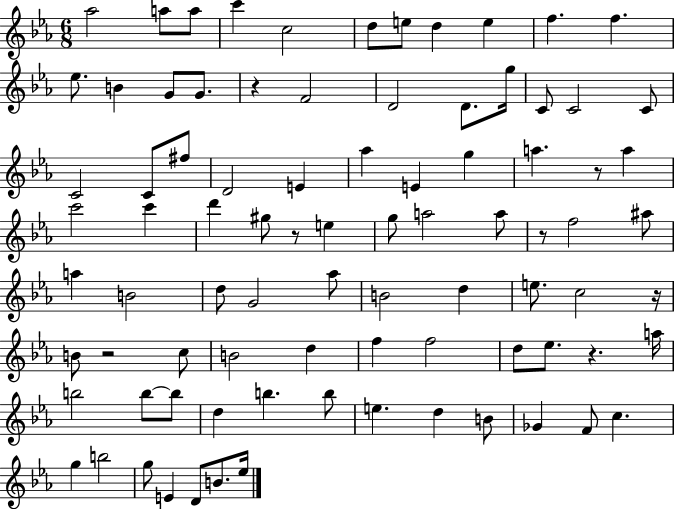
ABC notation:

X:1
T:
M:6/8
L:1/8
K:Eb
a4 =a =a | c'2 c4 | d =e d2 =e2 | f3 f3 |
e3/2 =B2 G G3/2 | z2 F4 | D4 D3/2 g/2 | C C4 C |
C4 C ^f | D4 =E2 | a2 =E2 g2 | =a3 z =a2 |
c'4 c'2 | d'2 ^g z =e2 | g =a4 =a | z f4 ^a |
=a2 =B4 | d G4 a | =B4 d2 | =e3/2 c4 z/2 |
=B z4 c | =B4 d2 | f2 f4 | d e3/2 z3 =a/2 |
=b4 =b- =b | d2 =b3 =b | =e3 d2 =B | _G2 F c3 |
g2 =b4 | g =E2 D =B3/2 _e/2 |]